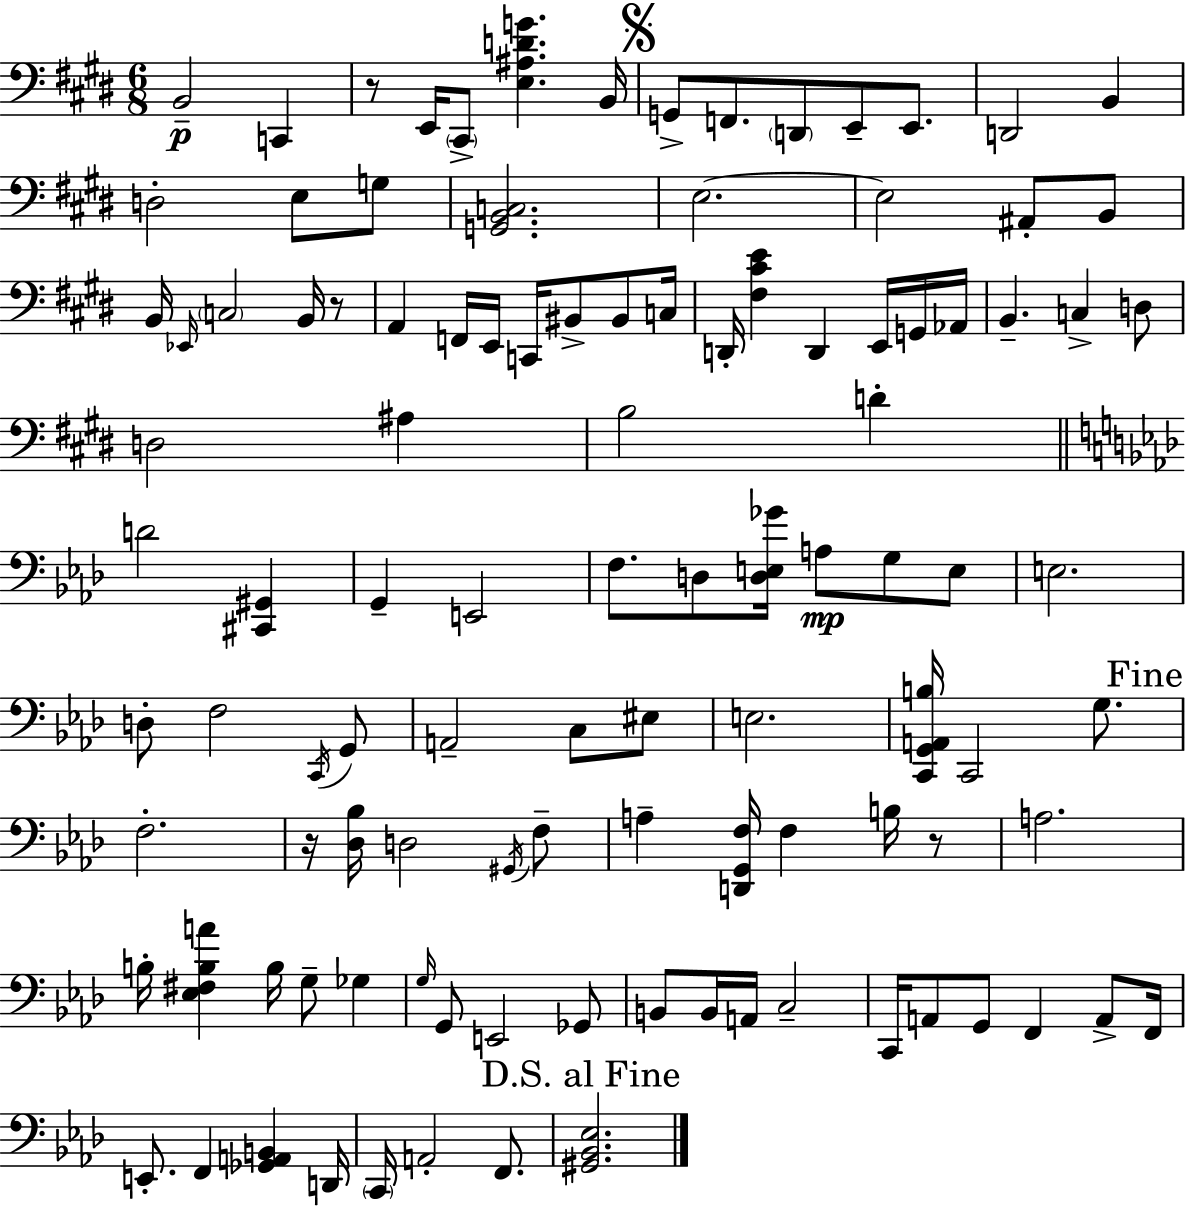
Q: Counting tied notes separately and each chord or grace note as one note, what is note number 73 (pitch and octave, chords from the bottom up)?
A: A3